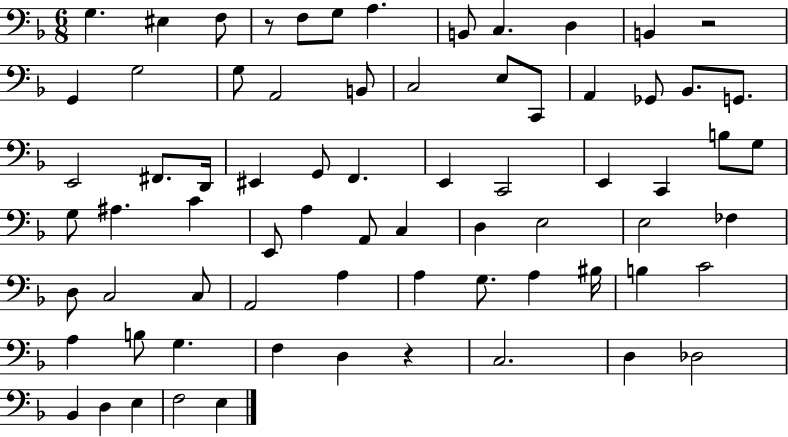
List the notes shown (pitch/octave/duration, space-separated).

G3/q. E#3/q F3/e R/e F3/e G3/e A3/q. B2/e C3/q. D3/q B2/q R/h G2/q G3/h G3/e A2/h B2/e C3/h E3/e C2/e A2/q Gb2/e Bb2/e. G2/e. E2/h F#2/e. D2/s E#2/q G2/e F2/q. E2/q C2/h E2/q C2/q B3/e G3/e G3/e A#3/q. C4/q E2/e A3/q A2/e C3/q D3/q E3/h E3/h Fb3/q D3/e C3/h C3/e A2/h A3/q A3/q G3/e. A3/q B#3/s B3/q C4/h A3/q B3/e G3/q. F3/q D3/q R/q C3/h. D3/q Db3/h Bb2/q D3/q E3/q F3/h E3/q